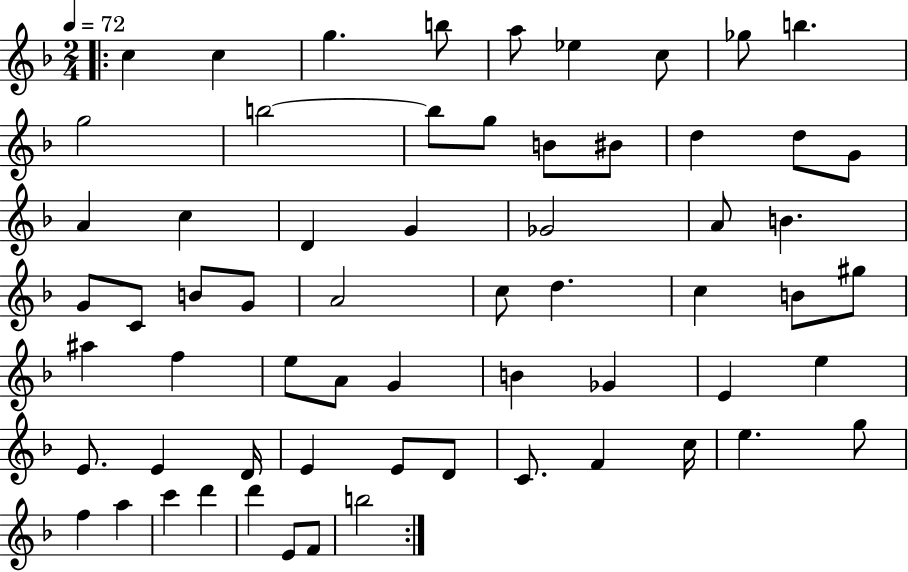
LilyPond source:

{
  \clef treble
  \numericTimeSignature
  \time 2/4
  \key f \major
  \tempo 4 = 72
  \repeat volta 2 { \bar ".|:" c''4 c''4 | g''4. b''8 | a''8 ees''4 c''8 | ges''8 b''4. | \break g''2 | b''2~ | b''8 g''8 b'8 bis'8 | d''4 d''8 g'8 | \break a'4 c''4 | d'4 g'4 | ges'2 | a'8 b'4. | \break g'8 c'8 b'8 g'8 | a'2 | c''8 d''4. | c''4 b'8 gis''8 | \break ais''4 f''4 | e''8 a'8 g'4 | b'4 ges'4 | e'4 e''4 | \break e'8. e'4 d'16 | e'4 e'8 d'8 | c'8. f'4 c''16 | e''4. g''8 | \break f''4 a''4 | c'''4 d'''4 | d'''4 e'8 f'8 | b''2 | \break }
}